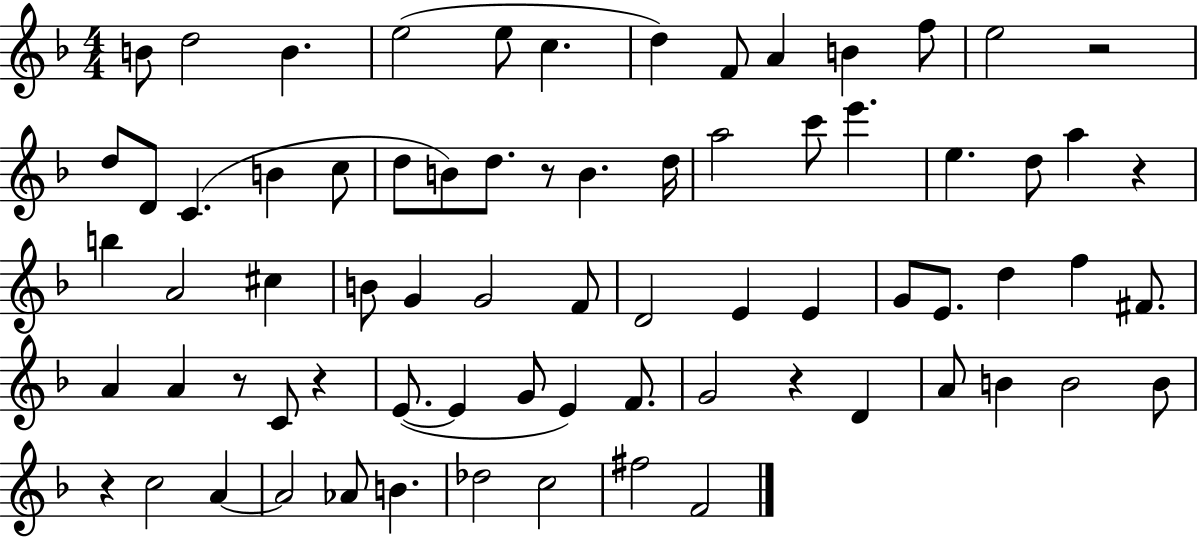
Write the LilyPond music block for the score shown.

{
  \clef treble
  \numericTimeSignature
  \time 4/4
  \key f \major
  b'8 d''2 b'4. | e''2( e''8 c''4. | d''4) f'8 a'4 b'4 f''8 | e''2 r2 | \break d''8 d'8 c'4.( b'4 c''8 | d''8 b'8) d''8. r8 b'4. d''16 | a''2 c'''8 e'''4. | e''4. d''8 a''4 r4 | \break b''4 a'2 cis''4 | b'8 g'4 g'2 f'8 | d'2 e'4 e'4 | g'8 e'8. d''4 f''4 fis'8. | \break a'4 a'4 r8 c'8 r4 | e'8.~( e'4 g'8 e'4) f'8. | g'2 r4 d'4 | a'8 b'4 b'2 b'8 | \break r4 c''2 a'4~ | a'2 aes'8 b'4. | des''2 c''2 | fis''2 f'2 | \break \bar "|."
}